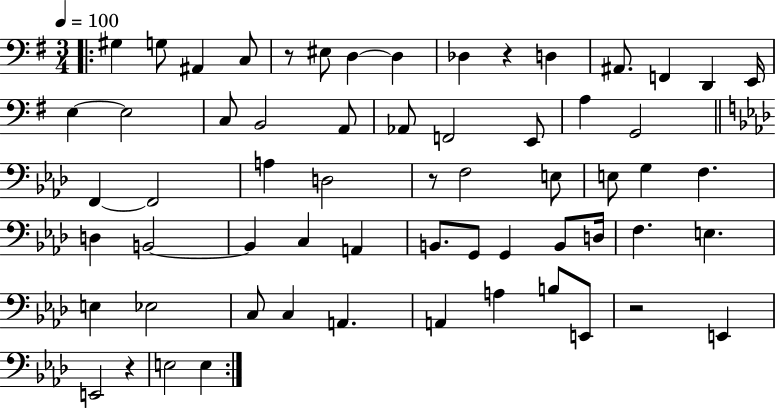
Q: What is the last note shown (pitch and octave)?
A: E3